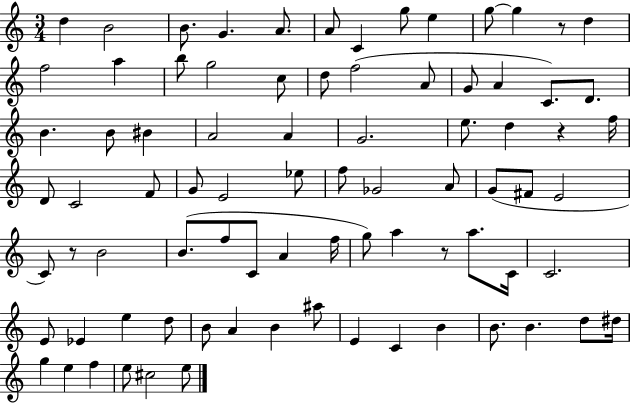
{
  \clef treble
  \numericTimeSignature
  \time 3/4
  \key c \major
  d''4 b'2 | b'8. g'4. a'8. | a'8 c'4 g''8 e''4 | g''8~ g''4 r8 d''4 | \break f''2 a''4 | b''8 g''2 c''8 | d''8 f''2( a'8 | g'8 a'4 c'8.) d'8. | \break b'4. b'8 bis'4 | a'2 a'4 | g'2. | e''8. d''4 r4 f''16 | \break d'8 c'2 f'8 | g'8 e'2 ees''8 | f''8 ges'2 a'8 | g'8( fis'8 e'2 | \break c'8) r8 b'2 | b'8.( f''8 c'8 a'4 f''16 | g''8) a''4 r8 a''8. c'16 | c'2. | \break e'8 ees'4 e''4 d''8 | b'8 a'4 b'4 ais''8 | e'4 c'4 b'4 | b'8. b'4. d''8 dis''16 | \break g''4 e''4 f''4 | e''8 cis''2 e''8 | \bar "|."
}